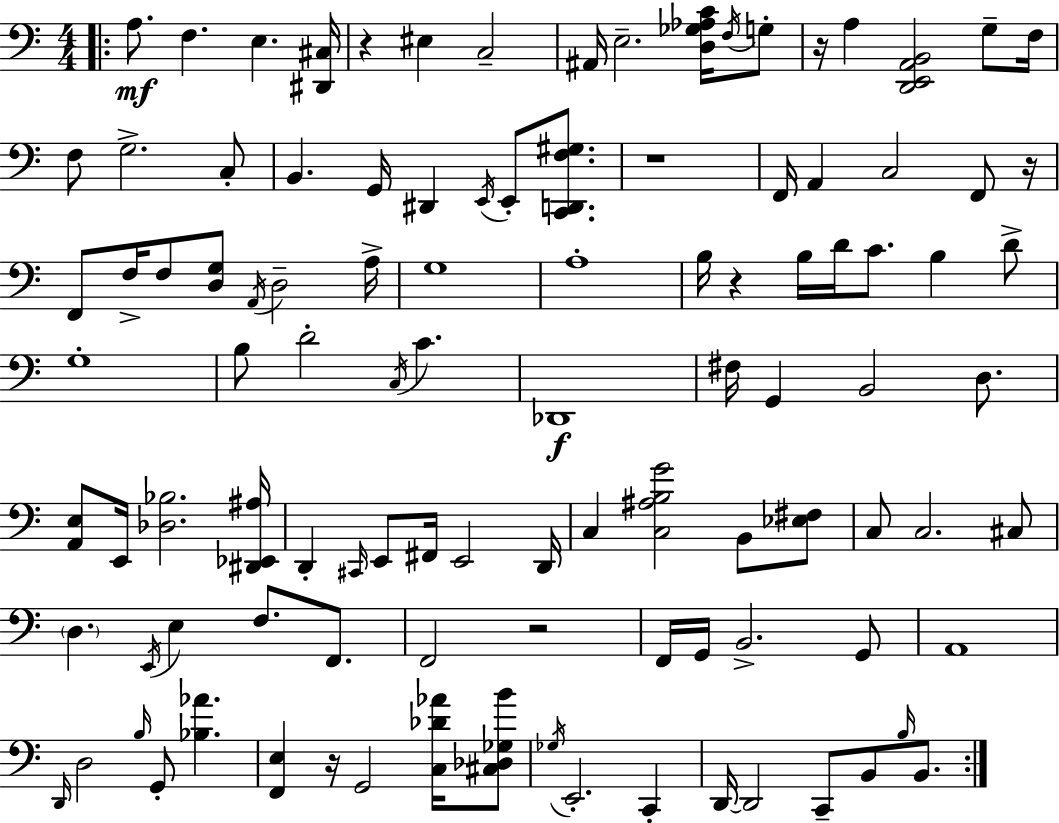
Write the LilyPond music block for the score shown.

{
  \clef bass
  \numericTimeSignature
  \time 4/4
  \key a \minor
  \repeat volta 2 { \bar ".|:" a8.\mf f4. e4. <dis, cis>16 | r4 eis4 c2-- | ais,16 e2.-- <d ges aes c'>16 \acciaccatura { f16 } g8-. | r16 a4 <d, e, a, b,>2 g8-- f16 | \break f8 g2.-> c8-. | b,4. g,16 dis,4 \acciaccatura { e,16 } e,8-. <c, d, f gis>8. | r1 | f,16 a,4 c2 f,8 r16 | \break f,8 f16-> f8 <d g>8 \acciaccatura { a,16 } d2-- a16-> | g1 | a1-. | b16 r4 b16 d'16 c'8. b4 d'8-> | \break g1-. | b8 d'2-. \acciaccatura { c16 } c'4. | des,1\f | fis16 g,4 b,2 d8. | \break <a, e>8 e,16 <des bes>2. <dis, ees, ais>16 | d,4-. \grace { cis,16 } e,8 fis,16 e,2 d,16 | c4 <c ais b g'>2 b,8 <ees fis>8 | c8 c2. cis8 | \break \parenthesize d4. \acciaccatura { e,16 } e4 f8. f,8. | f,2 r2 | f,16 g,16 b,2.-> g,8 | a,1 | \break \grace { d,16 } d2 \grace { b16 } g,8-. <bes aes'>4. | <f, e>4 r16 g,2 <c des' aes'>16 <cis des ges b'>8 | \acciaccatura { ges16 } e,2.-. c,4-. | d,16~ d,2 c,8-- b,8 \grace { b16 } b,8. | \break }
}